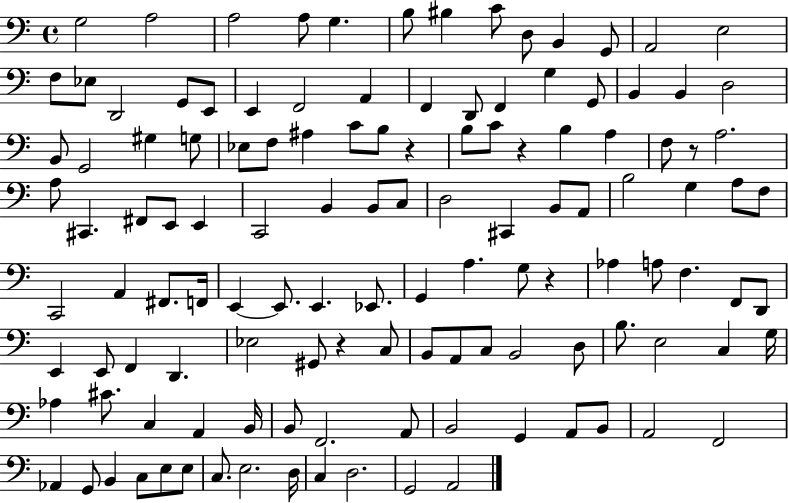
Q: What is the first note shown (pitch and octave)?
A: G3